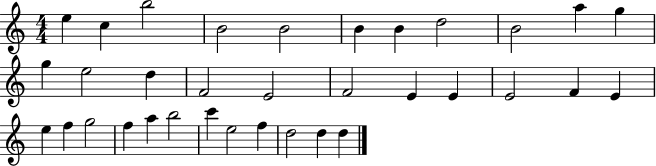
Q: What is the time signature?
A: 4/4